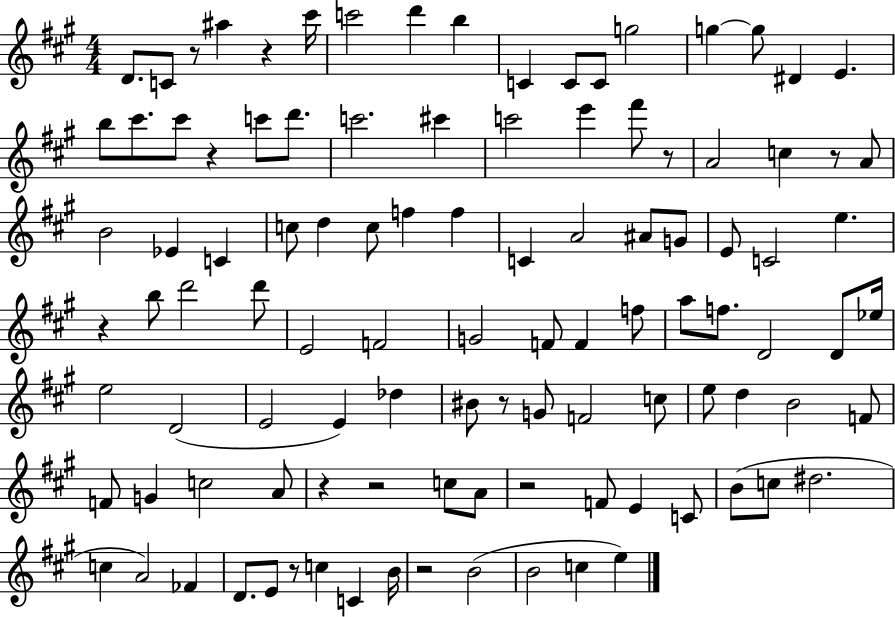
X:1
T:
M:4/4
L:1/8
K:A
D3/2 =C z ^a2 z2 ^c'/2 | =c'4 d'2 b2 | =C2 =C =C =g4 | =g2- =g ^D2 E3 |
b c'3/2 c' z2 =c' d'3/2 | =c'6 ^c'2 | =c'4 e'2 f' z | A4 =c2 z A |
B4 _E2 =C2 | =c d2 =c =f2 =f2 | =C2 A4 ^A =G | E =C4 e3 |
z2 b d'4 d' | E4 =F4 | =G4 =F =F2 =f | a =f3/2 D4 D _e/2 |
e4 (D4 | E4 E2) _d2 | ^B z =G =F4 =c | e d2 B4 =F |
=F =G2 =c4 A | z2 z4 =c A | z4 =F E2 =C | (B =c ^d6 |
=c2 A4) _F2 | D3/2 E z =c2 =C2 B/2 | z4 (B4 | B4 =c2 e2) |]